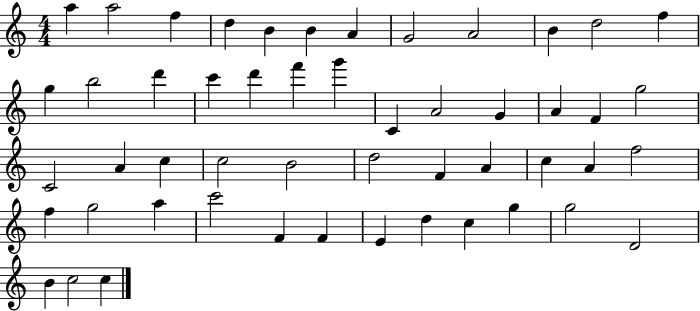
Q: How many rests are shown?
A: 0